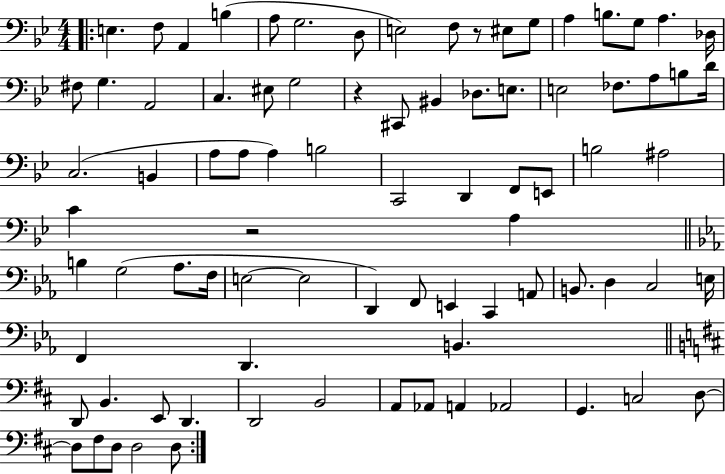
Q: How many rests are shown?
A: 3